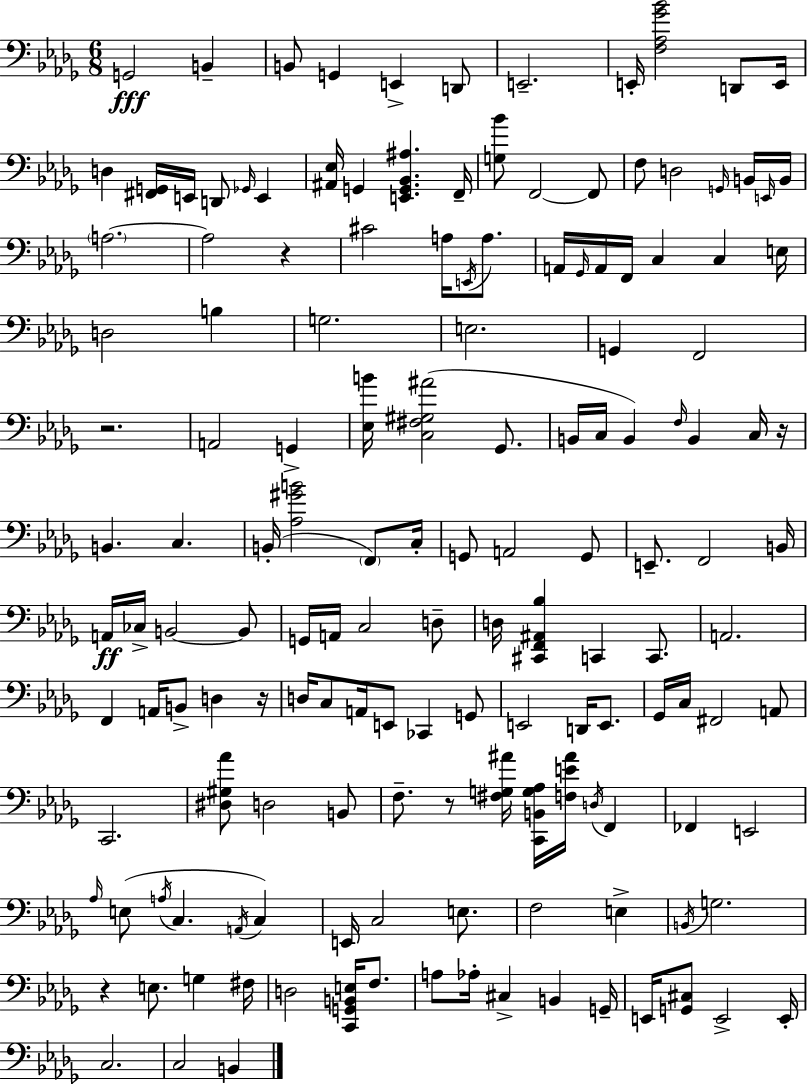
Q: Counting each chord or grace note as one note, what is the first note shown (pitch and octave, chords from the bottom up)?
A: G2